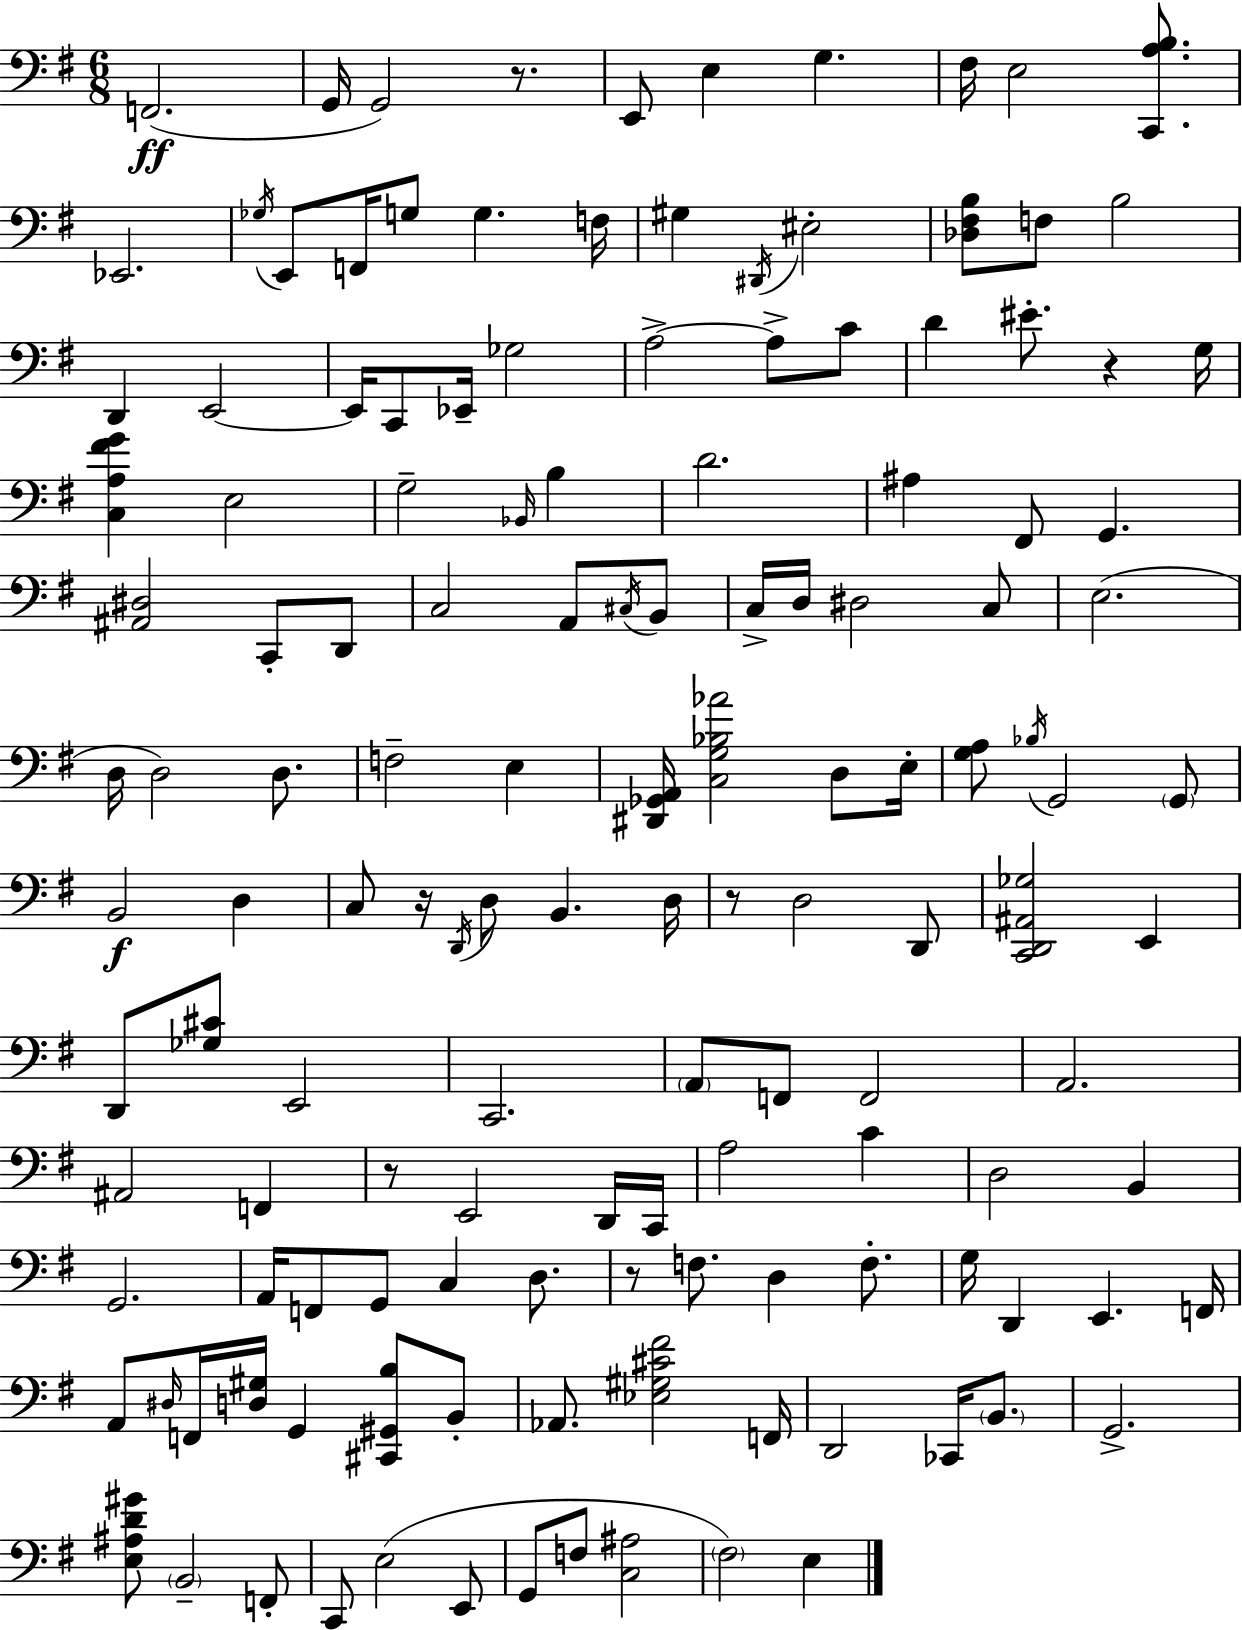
X:1
T:
M:6/8
L:1/8
K:G clef=bass
(!ff!=F,,6 | G,,/2 G,,4) z3/2 | E,, E,2 G,3 | F,/2 E,4 [C,,A,B,]3/2 |
_E,,6 | {/_G,/2} E,, =F,,/2 =G, =G,3 =F,/2 | ^G,2 {/^D,,/2} .^E,4 | [_D,F,B,] =F, B,4 |
D,,2 E,,4- | E,,/2 C,, !tenuto!_E,,/2 _G,4 | !accent!A,4- !accent!A, C | D2 .^E3/2 z2 G,/2 |
[C,A,FG]2 E,4 | !tenuto!G,4 {_B,,/2} =B,2 | D6 | ^A,2 F,, G,,3 |
[^A,,^D,]4 .C,, =D,, | C,4 A,, {/^C,/2} B,, | !accent!C,/2 D,/2 ^D,4 C, | (E,6 |
D,/2 D,4) D,3/2 | !tenuto!=F,4 E,2 | [^D,,_G,,A,,]/2 [C,=G,_B,_A]4 =D, .E,/2 | [G,A,] {/_B,/2} G,,4 G,, |
!f!B,,4 D,2 | C, z/2 {/D,,/2} D, B,,3 D,/2 | z D,4 D,, | [C,,D,,^A,,_G,]4 E,,2 |
D,, [_G,^C] E,,4 | C,,6 | A,, =F,, =F,,4 | A,,6 |
^A,,4 =F,,2 | z E,,4 D,,/2 C,,/2 | A,4 C2 | D,4 B,,2 |
G,,6 | A,,/2 =F,, G,, C,2 D,3/2 | z =F,3/2 D,2 .=F,3/2 | G,/2 D,,2 E,,3 =F,,/2 |
A,, {^D,/2} =F,,/2 [=D,^G,]/2 =G,,2 [^C,,^G,,B,] .B,, | _A,,3/2 [_E,^G,^CF]4 =F,,/2 | D,,4 _C,,/2 B,,3/2 | !accent!G,,6 |
[E,^A,D^G] !tenuto!B,,4 .=F,, | C,, (E,4 E,, | G,, =F, [C,^A,]4 | F,4) E,2 |]